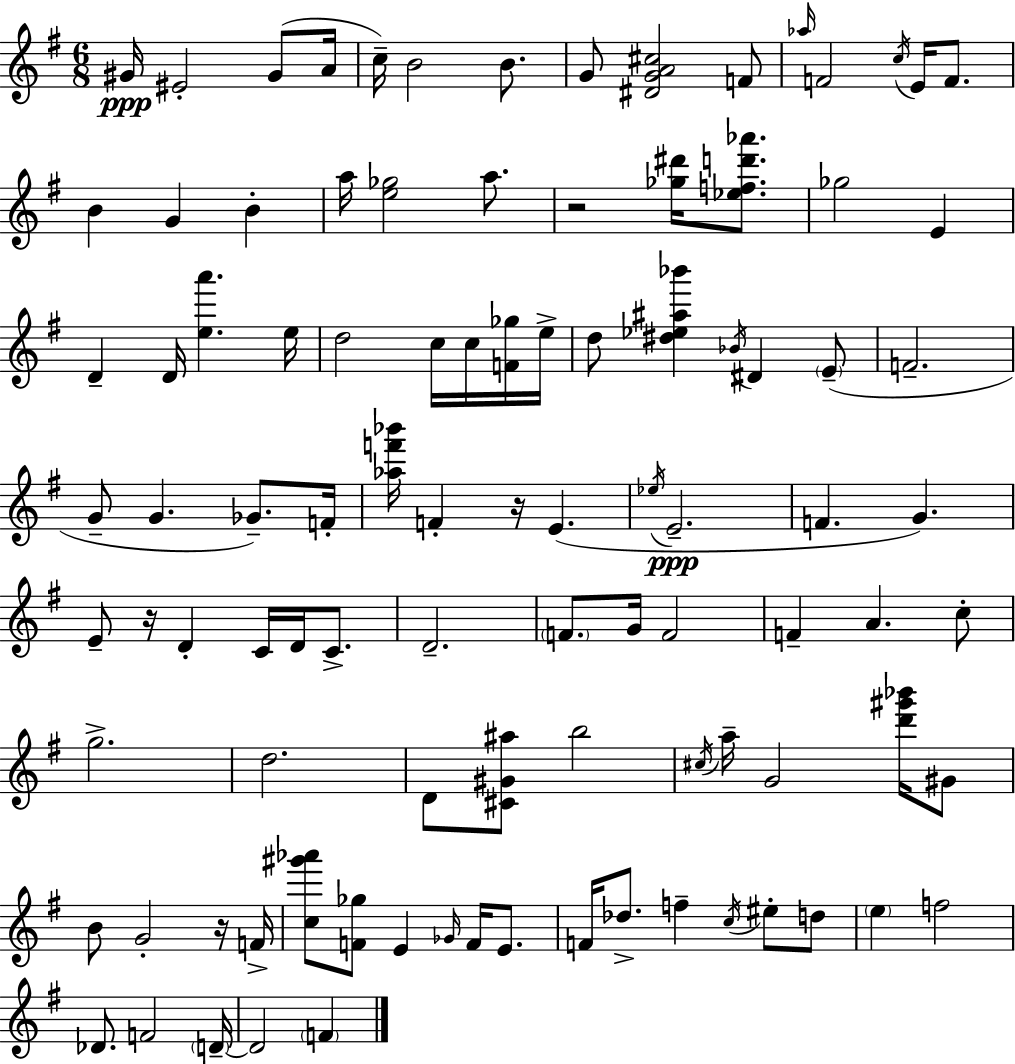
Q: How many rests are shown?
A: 4